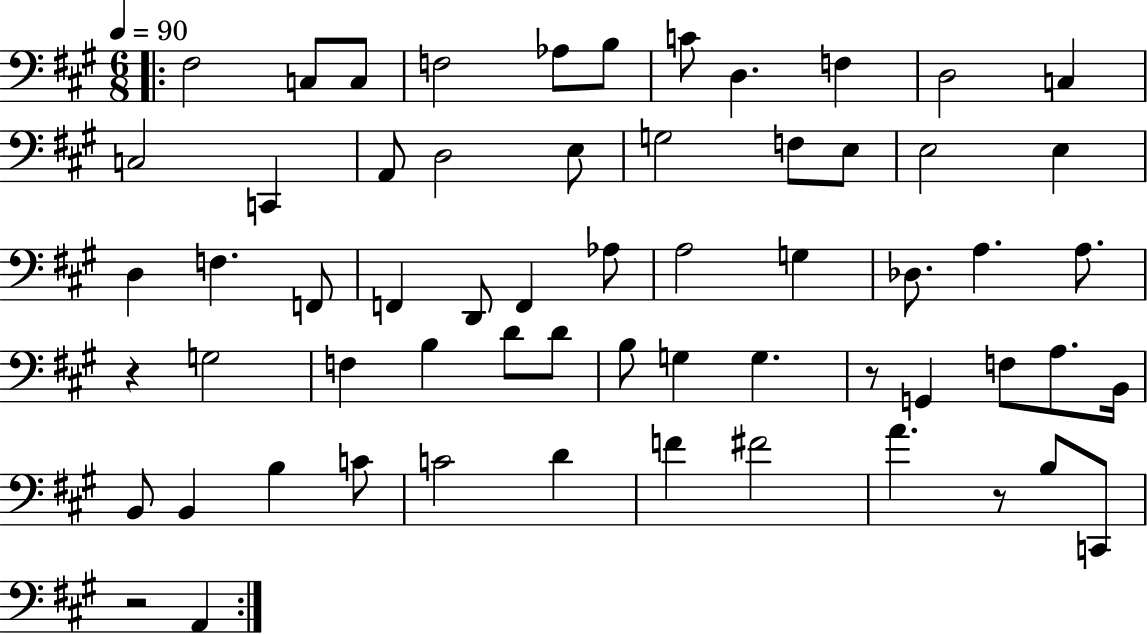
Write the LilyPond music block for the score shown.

{
  \clef bass
  \numericTimeSignature
  \time 6/8
  \key a \major
  \tempo 4 = 90
  \repeat volta 2 { \bar ".|:" fis2 c8 c8 | f2 aes8 b8 | c'8 d4. f4 | d2 c4 | \break c2 c,4 | a,8 d2 e8 | g2 f8 e8 | e2 e4 | \break d4 f4. f,8 | f,4 d,8 f,4 aes8 | a2 g4 | des8. a4. a8. | \break r4 g2 | f4 b4 d'8 d'8 | b8 g4 g4. | r8 g,4 f8 a8. b,16 | \break b,8 b,4 b4 c'8 | c'2 d'4 | f'4 fis'2 | a'4. r8 b8 c,8 | \break r2 a,4 | }
}